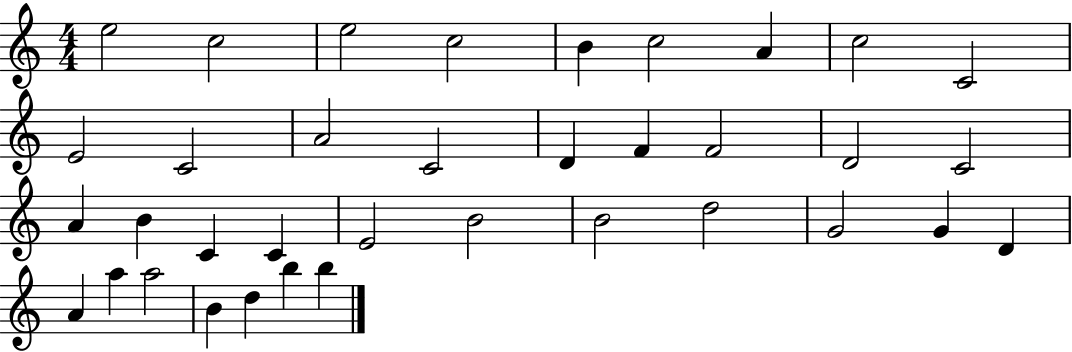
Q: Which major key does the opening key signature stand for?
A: C major